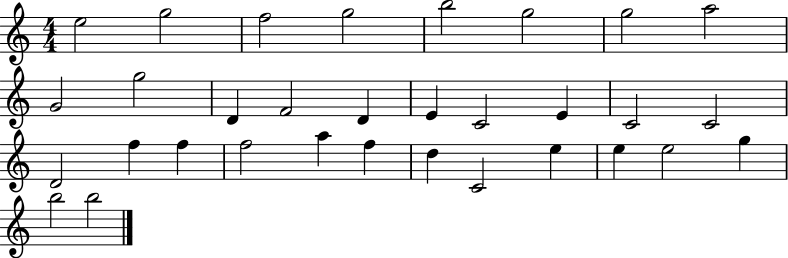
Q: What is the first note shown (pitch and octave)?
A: E5